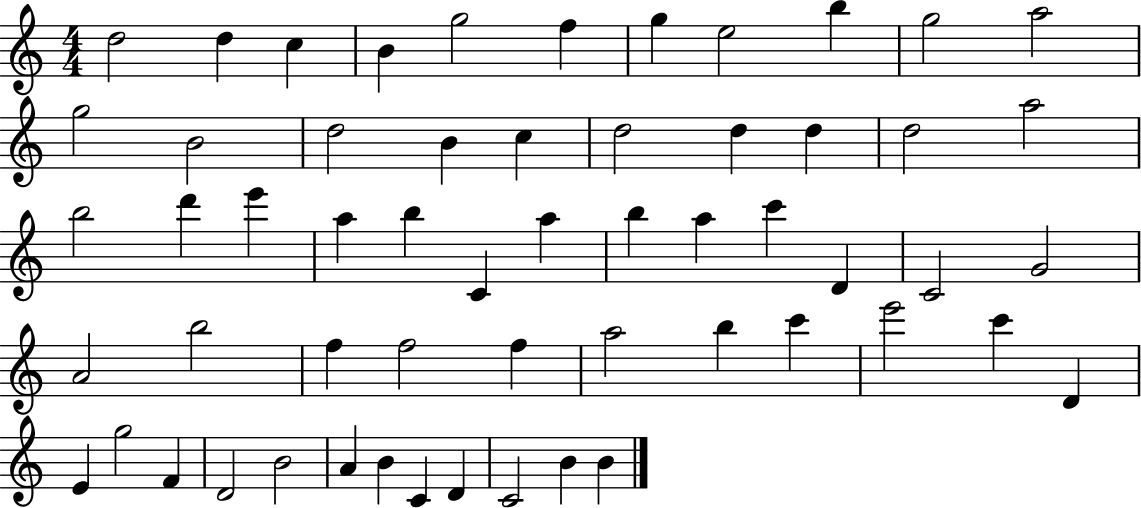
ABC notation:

X:1
T:
M:4/4
L:1/8
K:C
d4 d2 c2 | B2 g4 f2 | g2 e4 b2 | g4 a4 |
g4 B4 | d4 B2 c2 | d4 d2 d2 | d4 a4 |
b4 d'2 e'2 | a2 b2 C2 a2 | b2 a2 c'2 D2 | C4 G4 |
A4 b4 | f2 f4 f2 | a4 b2 c'2 | e'4 c'2 D2 |
E2 g4 F2 | D4 B4 | A2 B2 C2 D2 | C4 B2 B2 |]